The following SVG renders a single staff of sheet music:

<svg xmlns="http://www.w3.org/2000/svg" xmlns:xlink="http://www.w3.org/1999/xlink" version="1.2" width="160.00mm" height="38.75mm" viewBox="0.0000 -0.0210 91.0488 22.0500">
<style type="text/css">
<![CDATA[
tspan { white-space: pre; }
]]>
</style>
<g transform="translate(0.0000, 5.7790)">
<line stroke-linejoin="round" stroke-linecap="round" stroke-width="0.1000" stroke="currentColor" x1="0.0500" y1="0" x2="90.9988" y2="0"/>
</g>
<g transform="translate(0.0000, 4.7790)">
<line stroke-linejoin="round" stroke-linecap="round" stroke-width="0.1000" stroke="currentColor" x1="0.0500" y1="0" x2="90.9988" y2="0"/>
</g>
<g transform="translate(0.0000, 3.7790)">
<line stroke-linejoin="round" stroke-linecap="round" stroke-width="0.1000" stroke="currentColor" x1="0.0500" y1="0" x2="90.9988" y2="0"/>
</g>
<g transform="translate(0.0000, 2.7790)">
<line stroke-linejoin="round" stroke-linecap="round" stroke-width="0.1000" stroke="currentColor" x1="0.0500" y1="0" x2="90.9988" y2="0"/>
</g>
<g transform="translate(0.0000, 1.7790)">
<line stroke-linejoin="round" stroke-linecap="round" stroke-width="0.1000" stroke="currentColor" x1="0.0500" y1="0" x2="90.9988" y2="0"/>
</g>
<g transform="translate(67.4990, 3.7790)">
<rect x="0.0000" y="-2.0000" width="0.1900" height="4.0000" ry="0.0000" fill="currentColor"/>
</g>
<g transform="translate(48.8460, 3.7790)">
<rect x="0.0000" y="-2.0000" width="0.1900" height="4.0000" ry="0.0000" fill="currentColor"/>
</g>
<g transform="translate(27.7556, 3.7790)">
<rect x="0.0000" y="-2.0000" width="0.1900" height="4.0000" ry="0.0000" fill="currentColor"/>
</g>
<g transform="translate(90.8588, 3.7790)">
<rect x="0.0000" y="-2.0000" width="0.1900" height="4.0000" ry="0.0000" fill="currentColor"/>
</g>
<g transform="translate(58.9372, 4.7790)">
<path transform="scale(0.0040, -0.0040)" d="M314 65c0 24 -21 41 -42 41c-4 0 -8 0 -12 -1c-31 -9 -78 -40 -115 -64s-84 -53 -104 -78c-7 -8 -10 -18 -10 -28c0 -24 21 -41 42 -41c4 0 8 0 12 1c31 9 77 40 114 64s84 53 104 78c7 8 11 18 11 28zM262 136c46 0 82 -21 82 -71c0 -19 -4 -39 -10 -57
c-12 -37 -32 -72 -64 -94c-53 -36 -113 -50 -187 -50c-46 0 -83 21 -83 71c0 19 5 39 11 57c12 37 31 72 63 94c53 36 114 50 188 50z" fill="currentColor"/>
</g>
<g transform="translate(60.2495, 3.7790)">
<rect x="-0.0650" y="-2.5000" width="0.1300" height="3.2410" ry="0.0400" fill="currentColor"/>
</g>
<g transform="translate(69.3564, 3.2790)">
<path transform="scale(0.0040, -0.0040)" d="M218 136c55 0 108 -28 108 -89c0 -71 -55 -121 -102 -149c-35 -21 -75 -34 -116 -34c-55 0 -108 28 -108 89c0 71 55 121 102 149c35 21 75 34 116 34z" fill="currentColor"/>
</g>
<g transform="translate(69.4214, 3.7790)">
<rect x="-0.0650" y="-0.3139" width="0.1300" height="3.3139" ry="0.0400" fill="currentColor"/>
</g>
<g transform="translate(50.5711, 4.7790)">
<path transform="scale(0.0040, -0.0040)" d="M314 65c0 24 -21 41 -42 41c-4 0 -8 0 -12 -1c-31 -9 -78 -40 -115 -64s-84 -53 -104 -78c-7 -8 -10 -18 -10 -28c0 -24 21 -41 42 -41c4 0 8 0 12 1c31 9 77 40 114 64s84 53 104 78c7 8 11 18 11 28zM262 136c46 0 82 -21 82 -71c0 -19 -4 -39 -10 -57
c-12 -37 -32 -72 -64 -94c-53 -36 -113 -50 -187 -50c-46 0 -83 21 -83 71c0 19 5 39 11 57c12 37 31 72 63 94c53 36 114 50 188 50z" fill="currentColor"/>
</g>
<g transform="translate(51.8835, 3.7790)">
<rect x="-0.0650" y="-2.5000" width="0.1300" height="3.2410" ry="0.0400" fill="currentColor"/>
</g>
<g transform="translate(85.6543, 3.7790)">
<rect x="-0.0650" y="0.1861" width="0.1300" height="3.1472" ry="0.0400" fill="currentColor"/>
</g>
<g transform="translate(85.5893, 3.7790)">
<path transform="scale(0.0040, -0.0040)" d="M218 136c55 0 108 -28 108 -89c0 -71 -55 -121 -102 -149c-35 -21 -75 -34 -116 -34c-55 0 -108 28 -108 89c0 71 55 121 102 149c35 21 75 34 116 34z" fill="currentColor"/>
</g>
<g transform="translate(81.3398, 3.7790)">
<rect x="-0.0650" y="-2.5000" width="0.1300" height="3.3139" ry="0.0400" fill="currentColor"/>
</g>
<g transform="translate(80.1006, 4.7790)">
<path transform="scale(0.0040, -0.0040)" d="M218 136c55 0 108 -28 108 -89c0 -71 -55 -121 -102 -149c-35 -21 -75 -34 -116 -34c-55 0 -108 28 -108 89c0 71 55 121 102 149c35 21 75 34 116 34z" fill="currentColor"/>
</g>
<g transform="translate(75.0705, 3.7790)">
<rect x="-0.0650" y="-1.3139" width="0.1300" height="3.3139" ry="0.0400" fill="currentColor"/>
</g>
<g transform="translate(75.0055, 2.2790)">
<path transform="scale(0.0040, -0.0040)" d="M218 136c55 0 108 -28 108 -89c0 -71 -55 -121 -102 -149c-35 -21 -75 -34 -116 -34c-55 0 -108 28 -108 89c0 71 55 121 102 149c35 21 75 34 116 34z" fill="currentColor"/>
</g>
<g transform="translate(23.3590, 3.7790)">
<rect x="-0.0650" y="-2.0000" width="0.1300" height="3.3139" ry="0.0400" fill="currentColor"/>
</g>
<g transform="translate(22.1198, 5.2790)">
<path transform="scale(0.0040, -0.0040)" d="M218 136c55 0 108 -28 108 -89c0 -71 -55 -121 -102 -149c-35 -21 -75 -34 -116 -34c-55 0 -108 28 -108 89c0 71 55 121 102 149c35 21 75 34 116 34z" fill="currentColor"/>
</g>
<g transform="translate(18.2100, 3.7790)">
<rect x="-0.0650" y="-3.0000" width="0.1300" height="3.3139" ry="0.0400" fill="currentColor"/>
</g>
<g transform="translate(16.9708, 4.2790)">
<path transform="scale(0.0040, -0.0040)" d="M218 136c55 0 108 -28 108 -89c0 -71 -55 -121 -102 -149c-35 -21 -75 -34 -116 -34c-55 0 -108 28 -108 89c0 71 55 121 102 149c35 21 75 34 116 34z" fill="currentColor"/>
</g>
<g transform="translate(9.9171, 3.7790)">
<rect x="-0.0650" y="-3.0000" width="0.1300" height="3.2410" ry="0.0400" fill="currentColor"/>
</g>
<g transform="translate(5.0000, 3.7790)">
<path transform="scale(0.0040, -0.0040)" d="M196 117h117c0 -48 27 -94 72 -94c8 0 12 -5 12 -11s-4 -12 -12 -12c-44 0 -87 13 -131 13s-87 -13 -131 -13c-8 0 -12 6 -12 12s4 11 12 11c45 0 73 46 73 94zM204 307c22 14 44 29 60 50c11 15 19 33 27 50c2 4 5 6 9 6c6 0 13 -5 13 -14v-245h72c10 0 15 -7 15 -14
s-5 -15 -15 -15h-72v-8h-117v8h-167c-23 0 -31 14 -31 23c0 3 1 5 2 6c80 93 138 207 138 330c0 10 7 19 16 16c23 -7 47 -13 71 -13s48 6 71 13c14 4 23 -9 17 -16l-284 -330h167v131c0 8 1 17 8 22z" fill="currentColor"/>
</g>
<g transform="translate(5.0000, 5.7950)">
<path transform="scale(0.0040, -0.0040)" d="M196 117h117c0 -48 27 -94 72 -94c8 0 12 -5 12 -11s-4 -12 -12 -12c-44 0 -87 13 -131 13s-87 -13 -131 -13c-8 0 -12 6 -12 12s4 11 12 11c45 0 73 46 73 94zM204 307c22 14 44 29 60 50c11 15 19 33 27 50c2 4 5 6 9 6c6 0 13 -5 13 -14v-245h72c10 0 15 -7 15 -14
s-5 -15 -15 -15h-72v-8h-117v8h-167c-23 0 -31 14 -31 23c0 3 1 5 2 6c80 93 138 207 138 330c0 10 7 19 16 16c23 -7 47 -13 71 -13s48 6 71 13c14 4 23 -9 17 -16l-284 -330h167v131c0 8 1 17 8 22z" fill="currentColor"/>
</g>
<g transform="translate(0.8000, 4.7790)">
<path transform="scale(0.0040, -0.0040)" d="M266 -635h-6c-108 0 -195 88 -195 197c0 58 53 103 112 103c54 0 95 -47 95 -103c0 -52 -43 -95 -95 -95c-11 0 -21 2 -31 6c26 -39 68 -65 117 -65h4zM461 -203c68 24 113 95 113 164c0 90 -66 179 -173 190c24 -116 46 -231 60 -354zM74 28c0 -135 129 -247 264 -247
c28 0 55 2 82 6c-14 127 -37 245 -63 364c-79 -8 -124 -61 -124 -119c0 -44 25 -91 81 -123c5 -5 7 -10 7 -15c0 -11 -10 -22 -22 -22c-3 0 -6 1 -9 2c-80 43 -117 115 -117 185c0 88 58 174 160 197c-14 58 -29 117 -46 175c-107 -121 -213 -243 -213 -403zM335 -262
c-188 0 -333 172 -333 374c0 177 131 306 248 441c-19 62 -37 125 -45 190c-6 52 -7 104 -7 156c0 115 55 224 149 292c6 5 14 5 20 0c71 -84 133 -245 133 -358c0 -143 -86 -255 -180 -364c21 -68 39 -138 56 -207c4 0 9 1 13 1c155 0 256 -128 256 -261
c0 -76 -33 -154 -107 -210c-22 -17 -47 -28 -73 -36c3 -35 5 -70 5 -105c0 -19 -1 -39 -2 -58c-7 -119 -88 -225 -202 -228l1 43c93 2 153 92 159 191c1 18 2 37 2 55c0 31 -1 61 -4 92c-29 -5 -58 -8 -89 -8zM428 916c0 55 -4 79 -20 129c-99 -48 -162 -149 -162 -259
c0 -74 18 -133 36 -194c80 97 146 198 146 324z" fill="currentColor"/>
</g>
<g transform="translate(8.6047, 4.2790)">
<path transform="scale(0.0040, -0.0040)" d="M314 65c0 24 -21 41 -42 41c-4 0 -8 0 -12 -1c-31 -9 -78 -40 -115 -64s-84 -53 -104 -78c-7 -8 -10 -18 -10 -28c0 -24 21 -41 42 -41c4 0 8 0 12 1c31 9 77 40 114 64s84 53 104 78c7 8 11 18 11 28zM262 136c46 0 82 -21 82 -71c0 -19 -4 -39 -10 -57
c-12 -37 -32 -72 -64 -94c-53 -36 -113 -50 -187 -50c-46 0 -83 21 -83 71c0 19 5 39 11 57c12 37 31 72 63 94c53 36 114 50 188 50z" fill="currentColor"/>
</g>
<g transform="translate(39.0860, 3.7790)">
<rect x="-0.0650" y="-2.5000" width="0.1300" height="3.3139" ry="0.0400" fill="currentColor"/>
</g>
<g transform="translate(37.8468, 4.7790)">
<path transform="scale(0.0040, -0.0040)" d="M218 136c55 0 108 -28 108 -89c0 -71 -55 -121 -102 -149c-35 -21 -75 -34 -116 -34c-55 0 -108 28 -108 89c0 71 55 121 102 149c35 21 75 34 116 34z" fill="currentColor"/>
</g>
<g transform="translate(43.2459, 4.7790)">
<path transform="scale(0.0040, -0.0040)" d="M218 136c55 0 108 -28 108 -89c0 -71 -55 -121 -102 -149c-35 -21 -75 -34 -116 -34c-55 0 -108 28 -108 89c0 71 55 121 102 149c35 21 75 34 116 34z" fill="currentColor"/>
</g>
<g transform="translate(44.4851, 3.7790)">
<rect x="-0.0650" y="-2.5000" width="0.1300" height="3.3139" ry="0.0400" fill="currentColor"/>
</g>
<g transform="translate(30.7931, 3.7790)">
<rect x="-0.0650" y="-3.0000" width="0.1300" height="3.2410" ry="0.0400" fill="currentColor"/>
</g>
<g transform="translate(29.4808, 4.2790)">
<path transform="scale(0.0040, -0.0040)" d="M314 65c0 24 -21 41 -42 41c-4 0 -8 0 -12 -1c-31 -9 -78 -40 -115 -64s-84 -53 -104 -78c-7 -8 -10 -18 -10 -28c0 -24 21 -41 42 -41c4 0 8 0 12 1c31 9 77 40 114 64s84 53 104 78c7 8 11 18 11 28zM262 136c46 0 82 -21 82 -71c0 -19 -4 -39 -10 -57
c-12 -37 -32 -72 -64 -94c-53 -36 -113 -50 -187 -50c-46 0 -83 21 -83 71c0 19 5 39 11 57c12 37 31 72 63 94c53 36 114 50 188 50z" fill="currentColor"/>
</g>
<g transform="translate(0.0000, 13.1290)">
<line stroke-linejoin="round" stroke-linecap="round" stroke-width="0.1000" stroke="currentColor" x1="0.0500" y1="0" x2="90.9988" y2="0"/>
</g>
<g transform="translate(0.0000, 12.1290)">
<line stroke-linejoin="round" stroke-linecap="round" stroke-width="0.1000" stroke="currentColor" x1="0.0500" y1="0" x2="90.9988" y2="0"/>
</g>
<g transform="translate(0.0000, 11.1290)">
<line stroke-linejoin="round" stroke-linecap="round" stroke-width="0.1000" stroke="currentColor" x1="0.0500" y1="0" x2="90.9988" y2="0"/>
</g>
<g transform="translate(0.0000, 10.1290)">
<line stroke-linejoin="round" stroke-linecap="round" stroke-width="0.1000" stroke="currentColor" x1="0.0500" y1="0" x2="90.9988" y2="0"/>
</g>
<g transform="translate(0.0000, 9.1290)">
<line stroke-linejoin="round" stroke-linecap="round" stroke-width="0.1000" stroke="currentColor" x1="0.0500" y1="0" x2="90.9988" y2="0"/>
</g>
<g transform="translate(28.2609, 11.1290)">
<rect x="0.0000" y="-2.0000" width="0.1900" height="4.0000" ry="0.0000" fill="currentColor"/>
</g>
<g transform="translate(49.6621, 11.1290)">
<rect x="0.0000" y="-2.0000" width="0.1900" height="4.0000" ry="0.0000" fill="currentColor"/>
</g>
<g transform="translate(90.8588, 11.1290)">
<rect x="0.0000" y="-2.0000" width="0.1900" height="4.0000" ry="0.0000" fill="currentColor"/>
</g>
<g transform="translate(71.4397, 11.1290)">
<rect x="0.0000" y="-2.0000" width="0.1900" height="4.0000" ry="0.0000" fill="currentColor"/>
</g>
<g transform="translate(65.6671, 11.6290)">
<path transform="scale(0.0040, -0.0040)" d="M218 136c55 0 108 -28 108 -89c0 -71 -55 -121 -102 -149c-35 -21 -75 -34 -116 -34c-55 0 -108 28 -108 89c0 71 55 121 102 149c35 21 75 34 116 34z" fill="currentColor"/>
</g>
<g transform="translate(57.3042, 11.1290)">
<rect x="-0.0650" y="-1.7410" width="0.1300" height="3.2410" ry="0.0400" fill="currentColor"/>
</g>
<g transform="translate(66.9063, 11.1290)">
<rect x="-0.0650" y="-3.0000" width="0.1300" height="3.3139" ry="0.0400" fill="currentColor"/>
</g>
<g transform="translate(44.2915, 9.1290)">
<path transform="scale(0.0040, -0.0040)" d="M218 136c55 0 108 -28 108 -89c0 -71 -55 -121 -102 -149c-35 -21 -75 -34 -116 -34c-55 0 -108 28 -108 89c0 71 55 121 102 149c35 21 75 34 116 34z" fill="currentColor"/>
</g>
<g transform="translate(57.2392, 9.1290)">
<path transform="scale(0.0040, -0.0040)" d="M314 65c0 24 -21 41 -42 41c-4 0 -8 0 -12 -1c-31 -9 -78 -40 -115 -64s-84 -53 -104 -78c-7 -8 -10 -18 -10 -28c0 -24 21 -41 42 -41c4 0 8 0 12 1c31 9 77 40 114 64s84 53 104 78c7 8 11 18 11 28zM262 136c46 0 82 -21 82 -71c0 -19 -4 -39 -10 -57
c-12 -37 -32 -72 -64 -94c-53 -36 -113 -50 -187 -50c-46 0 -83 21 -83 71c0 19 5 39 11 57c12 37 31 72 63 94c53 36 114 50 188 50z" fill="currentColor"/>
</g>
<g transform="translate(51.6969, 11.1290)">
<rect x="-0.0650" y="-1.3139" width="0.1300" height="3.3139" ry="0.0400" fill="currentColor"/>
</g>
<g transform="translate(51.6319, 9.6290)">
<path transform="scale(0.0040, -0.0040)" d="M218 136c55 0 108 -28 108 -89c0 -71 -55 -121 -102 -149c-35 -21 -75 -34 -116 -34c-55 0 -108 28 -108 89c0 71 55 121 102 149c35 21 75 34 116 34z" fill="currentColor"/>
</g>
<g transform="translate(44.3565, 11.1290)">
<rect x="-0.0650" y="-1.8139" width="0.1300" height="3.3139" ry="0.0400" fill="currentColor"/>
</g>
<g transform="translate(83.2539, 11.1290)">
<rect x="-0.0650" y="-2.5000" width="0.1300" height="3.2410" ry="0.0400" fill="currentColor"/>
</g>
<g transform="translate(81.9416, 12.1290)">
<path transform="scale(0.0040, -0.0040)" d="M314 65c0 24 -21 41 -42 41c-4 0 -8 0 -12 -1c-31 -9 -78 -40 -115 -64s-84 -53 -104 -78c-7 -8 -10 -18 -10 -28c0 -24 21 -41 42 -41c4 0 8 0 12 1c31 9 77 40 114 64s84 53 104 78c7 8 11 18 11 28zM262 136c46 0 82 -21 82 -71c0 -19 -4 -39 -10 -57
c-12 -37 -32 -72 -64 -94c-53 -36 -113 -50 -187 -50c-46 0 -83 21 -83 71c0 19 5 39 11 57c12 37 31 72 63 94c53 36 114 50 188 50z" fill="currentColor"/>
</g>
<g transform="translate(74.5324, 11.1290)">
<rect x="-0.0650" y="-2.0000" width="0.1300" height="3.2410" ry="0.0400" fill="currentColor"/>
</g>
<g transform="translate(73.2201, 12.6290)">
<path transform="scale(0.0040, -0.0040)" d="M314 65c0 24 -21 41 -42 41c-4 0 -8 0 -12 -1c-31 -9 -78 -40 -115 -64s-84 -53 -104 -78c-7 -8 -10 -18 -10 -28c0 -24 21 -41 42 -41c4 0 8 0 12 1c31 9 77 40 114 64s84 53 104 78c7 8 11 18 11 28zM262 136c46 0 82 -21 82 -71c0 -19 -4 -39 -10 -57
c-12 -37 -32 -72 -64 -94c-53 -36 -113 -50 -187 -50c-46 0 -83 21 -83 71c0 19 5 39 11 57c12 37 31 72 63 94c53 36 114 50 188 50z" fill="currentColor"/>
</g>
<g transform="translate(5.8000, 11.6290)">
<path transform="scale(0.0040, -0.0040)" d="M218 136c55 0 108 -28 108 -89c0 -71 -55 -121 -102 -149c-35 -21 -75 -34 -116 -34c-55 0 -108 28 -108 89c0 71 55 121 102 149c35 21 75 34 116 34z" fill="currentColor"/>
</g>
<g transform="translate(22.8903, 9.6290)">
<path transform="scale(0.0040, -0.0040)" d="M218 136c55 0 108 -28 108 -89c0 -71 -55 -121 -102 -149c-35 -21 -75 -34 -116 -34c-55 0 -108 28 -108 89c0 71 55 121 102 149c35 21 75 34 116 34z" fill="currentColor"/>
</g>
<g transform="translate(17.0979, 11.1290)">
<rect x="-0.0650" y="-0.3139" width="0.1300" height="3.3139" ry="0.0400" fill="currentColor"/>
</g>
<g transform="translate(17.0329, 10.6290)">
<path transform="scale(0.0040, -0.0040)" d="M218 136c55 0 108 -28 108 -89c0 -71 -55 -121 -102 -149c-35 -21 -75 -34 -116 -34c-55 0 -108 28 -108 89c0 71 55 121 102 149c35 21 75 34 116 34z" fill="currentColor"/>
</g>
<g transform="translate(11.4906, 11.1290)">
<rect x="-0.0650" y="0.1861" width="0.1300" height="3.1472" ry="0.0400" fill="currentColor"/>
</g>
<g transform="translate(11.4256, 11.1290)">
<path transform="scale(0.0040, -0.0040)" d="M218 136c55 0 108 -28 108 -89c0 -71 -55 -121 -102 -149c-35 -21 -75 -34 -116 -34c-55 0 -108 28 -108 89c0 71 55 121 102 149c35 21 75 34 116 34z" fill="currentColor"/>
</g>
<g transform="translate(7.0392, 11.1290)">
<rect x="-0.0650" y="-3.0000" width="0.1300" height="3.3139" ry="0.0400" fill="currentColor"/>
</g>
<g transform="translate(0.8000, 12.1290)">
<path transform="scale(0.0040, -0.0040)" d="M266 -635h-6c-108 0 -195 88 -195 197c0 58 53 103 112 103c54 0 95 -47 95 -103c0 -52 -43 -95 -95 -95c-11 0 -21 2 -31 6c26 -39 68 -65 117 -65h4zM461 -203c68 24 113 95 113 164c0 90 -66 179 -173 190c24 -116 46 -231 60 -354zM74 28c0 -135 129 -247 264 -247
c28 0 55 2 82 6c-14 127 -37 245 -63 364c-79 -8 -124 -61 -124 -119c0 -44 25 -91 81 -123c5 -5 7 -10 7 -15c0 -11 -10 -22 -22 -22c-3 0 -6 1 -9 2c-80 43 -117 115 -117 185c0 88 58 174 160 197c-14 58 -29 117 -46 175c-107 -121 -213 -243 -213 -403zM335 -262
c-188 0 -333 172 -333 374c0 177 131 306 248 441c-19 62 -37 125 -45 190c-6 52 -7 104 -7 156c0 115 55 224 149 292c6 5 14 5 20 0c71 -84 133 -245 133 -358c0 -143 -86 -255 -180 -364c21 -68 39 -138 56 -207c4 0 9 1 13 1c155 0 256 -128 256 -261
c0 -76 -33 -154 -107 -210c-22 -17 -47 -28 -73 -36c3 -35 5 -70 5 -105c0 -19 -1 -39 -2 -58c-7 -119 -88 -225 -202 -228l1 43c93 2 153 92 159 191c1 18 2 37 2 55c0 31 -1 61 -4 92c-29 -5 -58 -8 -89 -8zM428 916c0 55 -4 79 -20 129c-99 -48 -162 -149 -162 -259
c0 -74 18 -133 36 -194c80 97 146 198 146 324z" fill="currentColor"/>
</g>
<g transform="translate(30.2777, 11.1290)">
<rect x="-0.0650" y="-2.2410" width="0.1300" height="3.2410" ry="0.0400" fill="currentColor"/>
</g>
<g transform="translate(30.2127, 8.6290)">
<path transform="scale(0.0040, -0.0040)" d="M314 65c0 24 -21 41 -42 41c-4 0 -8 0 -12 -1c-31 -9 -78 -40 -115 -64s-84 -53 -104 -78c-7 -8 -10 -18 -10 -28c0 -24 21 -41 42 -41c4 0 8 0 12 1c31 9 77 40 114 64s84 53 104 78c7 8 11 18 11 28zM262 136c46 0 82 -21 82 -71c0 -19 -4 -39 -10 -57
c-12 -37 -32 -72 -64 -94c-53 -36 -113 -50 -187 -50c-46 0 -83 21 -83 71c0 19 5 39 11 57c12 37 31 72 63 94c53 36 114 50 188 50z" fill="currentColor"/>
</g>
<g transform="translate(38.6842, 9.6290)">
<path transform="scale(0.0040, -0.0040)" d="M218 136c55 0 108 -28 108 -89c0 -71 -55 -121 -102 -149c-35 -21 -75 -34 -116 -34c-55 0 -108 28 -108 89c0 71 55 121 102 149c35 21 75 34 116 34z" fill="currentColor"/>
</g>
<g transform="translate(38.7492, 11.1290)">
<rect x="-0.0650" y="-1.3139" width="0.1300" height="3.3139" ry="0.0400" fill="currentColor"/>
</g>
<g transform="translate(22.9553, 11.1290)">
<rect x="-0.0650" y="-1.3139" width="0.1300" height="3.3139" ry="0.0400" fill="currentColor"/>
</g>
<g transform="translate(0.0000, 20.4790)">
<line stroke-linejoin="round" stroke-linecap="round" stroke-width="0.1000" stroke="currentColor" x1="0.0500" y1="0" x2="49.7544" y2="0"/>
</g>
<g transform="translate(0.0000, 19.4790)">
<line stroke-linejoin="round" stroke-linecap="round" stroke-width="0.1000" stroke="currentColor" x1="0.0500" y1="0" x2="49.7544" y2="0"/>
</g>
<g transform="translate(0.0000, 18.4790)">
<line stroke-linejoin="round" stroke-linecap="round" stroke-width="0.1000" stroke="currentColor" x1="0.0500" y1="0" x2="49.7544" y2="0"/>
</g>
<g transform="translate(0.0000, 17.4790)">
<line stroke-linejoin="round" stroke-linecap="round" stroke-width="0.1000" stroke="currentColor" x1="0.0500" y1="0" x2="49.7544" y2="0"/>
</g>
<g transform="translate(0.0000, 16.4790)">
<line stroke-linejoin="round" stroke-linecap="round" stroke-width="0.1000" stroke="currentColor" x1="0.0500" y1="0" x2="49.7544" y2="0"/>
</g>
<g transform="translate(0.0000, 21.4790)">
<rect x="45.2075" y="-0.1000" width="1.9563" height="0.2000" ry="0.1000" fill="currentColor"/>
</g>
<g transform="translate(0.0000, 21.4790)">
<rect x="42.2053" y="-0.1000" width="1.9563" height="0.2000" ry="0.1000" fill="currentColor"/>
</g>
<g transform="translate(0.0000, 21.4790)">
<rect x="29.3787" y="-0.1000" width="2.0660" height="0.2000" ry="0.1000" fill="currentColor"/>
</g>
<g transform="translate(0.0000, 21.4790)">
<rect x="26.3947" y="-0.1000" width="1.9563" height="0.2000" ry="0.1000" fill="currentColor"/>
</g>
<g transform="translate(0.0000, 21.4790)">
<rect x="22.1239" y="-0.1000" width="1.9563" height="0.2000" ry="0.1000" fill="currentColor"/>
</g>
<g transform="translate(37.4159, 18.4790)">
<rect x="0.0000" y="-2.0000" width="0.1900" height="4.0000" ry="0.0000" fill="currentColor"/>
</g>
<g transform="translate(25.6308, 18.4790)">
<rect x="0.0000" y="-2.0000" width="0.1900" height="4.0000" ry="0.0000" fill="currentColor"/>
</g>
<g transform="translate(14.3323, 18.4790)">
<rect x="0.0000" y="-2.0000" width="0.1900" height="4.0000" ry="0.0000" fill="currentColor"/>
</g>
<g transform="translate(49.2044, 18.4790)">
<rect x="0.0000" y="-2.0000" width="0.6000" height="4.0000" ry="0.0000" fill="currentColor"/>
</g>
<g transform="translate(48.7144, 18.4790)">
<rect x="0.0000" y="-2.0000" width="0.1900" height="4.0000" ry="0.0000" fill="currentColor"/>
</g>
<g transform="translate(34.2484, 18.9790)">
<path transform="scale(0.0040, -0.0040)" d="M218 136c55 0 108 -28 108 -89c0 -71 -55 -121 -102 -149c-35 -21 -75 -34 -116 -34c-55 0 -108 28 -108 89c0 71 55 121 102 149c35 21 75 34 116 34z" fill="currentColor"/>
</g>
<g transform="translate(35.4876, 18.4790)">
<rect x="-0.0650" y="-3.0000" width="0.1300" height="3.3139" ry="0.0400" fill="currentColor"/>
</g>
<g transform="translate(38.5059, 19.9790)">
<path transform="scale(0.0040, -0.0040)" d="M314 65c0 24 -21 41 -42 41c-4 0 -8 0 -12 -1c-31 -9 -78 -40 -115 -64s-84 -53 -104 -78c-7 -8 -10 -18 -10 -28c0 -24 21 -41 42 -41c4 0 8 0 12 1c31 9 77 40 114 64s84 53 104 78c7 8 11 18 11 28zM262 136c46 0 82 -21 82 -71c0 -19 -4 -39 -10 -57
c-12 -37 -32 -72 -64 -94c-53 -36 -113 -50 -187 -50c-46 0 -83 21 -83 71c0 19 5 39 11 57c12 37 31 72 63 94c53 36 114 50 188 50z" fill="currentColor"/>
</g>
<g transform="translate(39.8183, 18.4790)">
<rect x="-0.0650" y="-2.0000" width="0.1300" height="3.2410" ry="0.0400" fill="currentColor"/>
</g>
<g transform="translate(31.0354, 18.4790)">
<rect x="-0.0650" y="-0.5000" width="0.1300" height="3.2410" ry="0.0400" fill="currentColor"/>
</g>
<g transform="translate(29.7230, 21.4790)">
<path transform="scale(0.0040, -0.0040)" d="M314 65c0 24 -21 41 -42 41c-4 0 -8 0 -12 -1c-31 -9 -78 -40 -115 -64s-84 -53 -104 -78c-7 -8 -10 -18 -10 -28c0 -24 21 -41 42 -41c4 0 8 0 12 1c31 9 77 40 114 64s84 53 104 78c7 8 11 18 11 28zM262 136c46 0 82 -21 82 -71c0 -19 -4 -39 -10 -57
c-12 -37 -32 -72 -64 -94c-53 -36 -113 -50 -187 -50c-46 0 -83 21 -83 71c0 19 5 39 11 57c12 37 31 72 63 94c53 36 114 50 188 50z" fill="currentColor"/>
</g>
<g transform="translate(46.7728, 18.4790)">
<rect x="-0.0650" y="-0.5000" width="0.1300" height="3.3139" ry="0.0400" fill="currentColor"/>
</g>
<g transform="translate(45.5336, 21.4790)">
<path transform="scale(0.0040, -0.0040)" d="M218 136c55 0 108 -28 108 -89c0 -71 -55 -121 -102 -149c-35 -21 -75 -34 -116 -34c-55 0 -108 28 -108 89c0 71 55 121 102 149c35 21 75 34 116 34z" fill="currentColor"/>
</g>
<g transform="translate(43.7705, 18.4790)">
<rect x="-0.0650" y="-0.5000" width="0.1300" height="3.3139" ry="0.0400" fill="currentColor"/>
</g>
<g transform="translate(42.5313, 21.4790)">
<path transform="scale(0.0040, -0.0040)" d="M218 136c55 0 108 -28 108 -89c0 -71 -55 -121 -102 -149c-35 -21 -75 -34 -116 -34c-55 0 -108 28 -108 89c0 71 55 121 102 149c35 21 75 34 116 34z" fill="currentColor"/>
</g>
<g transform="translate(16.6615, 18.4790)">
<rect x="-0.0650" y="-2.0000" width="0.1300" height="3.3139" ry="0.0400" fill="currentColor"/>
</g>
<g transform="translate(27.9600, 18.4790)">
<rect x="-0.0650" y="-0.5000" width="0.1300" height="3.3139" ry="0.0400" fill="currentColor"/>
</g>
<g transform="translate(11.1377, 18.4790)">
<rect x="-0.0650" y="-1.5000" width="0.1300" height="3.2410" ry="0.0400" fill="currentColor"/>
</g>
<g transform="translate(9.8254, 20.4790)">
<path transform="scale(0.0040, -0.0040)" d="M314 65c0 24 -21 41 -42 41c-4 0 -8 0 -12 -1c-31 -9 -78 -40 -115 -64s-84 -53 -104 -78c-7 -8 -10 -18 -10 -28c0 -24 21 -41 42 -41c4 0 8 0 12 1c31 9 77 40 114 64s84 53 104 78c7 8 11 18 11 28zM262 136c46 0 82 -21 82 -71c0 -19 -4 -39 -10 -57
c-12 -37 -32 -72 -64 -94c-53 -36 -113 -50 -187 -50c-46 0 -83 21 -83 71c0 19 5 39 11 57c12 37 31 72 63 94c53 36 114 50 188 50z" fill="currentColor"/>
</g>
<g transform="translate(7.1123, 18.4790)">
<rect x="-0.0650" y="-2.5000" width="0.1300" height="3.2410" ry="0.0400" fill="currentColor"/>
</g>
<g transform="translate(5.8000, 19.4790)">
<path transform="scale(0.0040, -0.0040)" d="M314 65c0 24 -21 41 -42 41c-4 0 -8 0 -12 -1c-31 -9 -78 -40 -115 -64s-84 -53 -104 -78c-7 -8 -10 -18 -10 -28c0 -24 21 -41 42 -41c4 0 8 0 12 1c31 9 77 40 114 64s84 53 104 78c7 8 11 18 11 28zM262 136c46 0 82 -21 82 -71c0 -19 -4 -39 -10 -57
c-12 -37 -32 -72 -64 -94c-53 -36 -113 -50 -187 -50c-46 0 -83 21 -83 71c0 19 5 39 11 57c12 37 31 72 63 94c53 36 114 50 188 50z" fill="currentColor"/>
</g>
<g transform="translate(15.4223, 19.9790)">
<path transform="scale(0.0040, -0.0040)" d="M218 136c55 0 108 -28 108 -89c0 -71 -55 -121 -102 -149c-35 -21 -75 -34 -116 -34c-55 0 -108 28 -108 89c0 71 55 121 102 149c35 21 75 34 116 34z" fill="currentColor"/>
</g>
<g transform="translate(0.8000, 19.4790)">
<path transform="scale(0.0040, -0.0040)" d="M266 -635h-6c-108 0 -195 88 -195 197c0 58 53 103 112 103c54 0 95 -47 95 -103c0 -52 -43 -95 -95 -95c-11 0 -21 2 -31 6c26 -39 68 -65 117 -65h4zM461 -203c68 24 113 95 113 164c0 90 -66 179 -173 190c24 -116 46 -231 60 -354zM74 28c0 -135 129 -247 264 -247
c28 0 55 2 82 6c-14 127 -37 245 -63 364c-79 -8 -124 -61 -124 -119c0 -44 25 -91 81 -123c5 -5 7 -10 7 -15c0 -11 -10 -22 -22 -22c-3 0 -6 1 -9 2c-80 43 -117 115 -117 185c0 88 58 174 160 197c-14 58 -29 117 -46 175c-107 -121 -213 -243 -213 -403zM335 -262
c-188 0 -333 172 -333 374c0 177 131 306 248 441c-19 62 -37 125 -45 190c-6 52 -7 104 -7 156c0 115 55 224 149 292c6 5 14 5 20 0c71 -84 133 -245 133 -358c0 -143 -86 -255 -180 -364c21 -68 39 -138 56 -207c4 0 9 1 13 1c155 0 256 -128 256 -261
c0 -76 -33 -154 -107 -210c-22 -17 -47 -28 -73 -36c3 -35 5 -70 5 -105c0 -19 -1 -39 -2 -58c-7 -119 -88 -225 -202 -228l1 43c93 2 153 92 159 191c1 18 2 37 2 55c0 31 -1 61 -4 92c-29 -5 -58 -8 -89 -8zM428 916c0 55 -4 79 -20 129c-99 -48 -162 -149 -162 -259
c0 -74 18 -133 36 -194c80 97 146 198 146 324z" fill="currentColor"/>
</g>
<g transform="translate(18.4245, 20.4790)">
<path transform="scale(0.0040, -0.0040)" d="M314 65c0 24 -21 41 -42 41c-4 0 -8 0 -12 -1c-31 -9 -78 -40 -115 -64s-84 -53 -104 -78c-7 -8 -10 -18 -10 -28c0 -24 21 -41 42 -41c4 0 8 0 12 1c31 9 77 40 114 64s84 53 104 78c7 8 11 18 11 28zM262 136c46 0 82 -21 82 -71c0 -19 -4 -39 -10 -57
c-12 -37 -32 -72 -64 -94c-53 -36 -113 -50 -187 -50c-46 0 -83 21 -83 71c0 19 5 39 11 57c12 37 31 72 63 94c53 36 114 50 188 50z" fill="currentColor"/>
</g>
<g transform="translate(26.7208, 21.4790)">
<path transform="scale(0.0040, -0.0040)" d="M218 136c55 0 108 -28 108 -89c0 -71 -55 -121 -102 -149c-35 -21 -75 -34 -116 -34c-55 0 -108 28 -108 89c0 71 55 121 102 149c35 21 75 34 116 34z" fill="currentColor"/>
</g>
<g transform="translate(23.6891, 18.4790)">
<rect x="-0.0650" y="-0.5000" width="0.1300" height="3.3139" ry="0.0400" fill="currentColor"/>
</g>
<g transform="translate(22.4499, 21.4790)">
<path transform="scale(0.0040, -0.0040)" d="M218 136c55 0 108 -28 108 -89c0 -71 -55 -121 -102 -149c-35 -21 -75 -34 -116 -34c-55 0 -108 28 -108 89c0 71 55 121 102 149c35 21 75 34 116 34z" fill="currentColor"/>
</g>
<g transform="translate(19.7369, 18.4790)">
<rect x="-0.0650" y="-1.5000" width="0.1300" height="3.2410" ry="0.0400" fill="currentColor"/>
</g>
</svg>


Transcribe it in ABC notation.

X:1
T:
M:4/4
L:1/8
K:C
A4 A2 F2 | A4 G2 G2 | G4 G4 | c2 e2 G2 B2 |
A2 B2 c2 e2 | g4 e2 f2 | e2 f4 A2 | F4 G4 |
G4 E4 | F2 E4 C2 | C2 C4 A2 | F4 C2 C2 |]